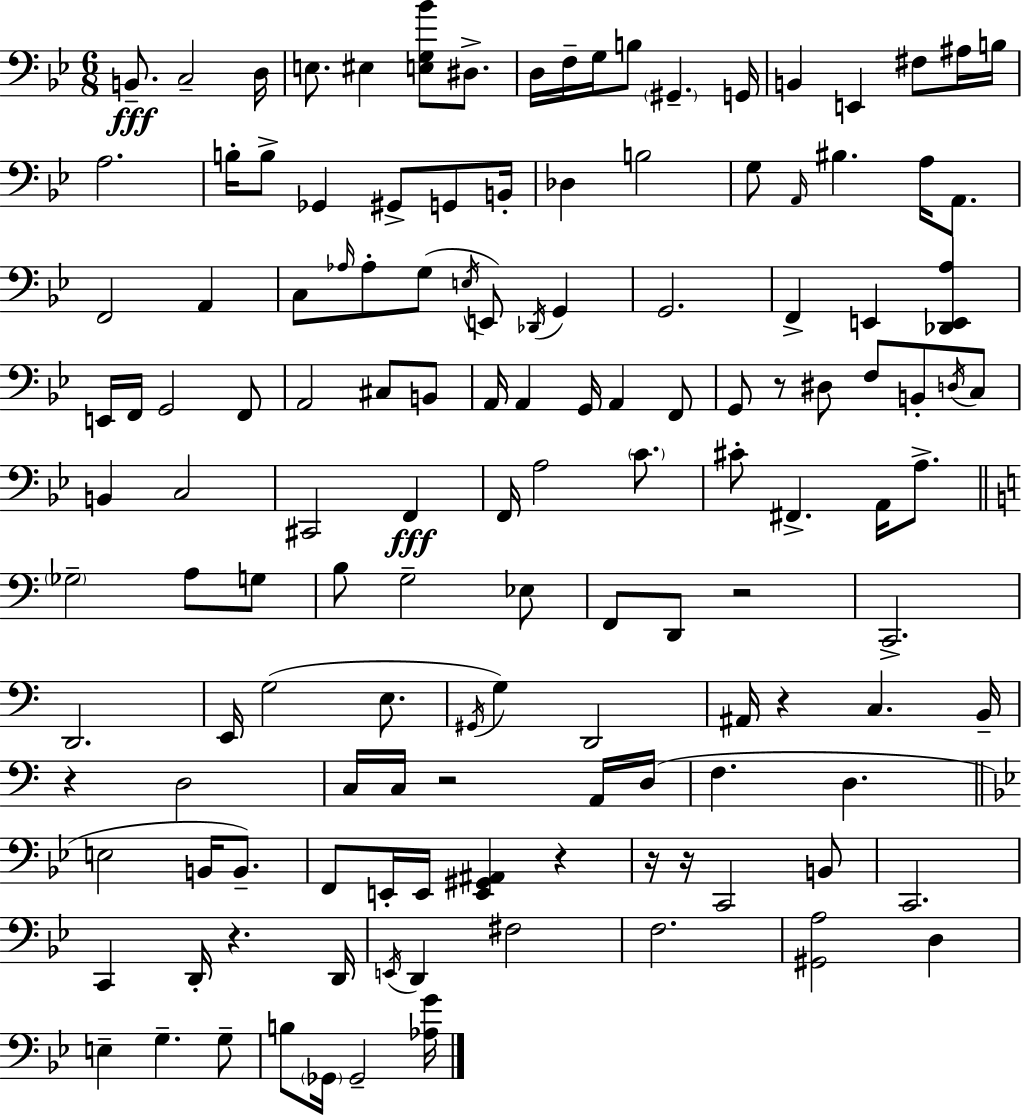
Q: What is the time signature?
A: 6/8